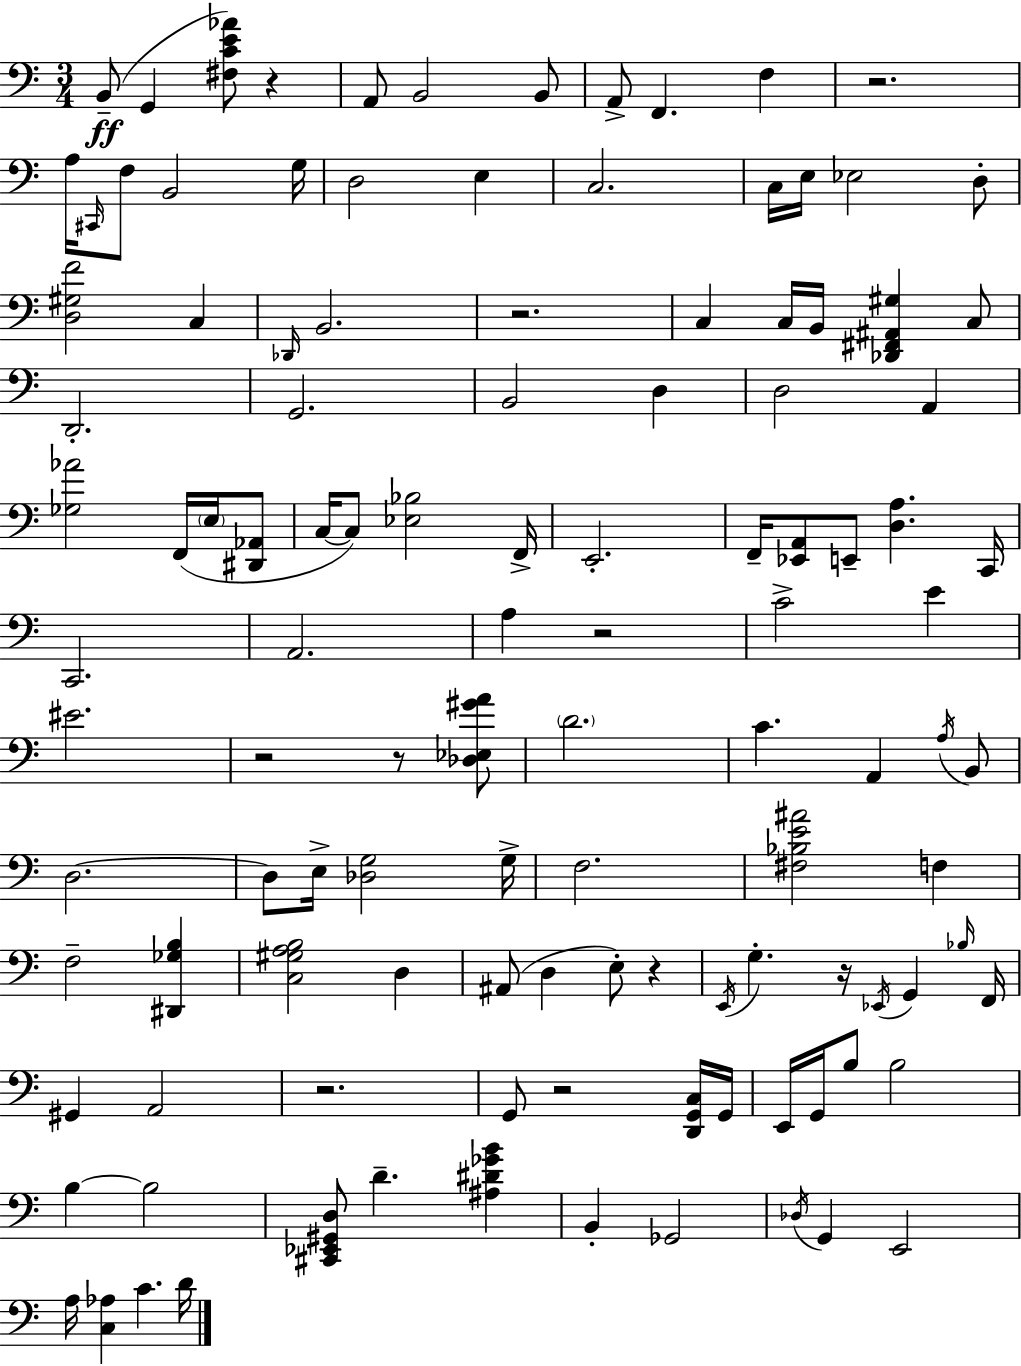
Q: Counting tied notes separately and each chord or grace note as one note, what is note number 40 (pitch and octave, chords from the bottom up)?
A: [D#2,Ab2]